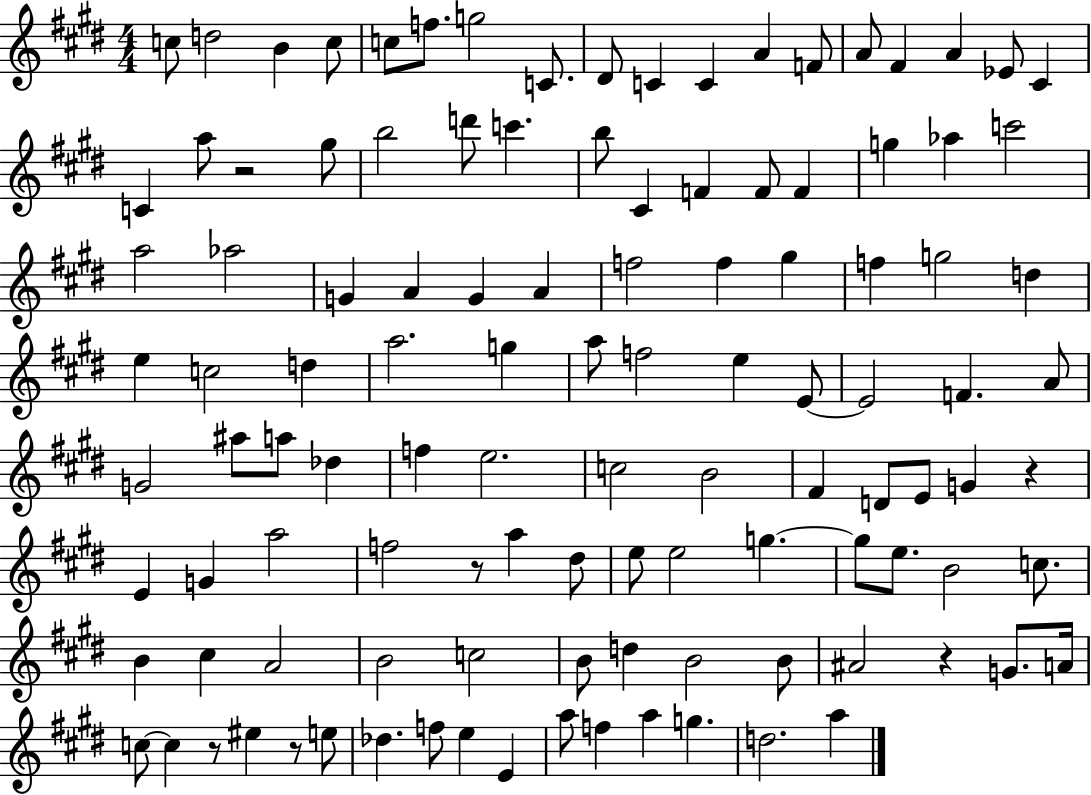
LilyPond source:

{
  \clef treble
  \numericTimeSignature
  \time 4/4
  \key e \major
  c''8 d''2 b'4 c''8 | c''8 f''8. g''2 c'8. | dis'8 c'4 c'4 a'4 f'8 | a'8 fis'4 a'4 ees'8 cis'4 | \break c'4 a''8 r2 gis''8 | b''2 d'''8 c'''4. | b''8 cis'4 f'4 f'8 f'4 | g''4 aes''4 c'''2 | \break a''2 aes''2 | g'4 a'4 g'4 a'4 | f''2 f''4 gis''4 | f''4 g''2 d''4 | \break e''4 c''2 d''4 | a''2. g''4 | a''8 f''2 e''4 e'8~ | e'2 f'4. a'8 | \break g'2 ais''8 a''8 des''4 | f''4 e''2. | c''2 b'2 | fis'4 d'8 e'8 g'4 r4 | \break e'4 g'4 a''2 | f''2 r8 a''4 dis''8 | e''8 e''2 g''4.~ | g''8 e''8. b'2 c''8. | \break b'4 cis''4 a'2 | b'2 c''2 | b'8 d''4 b'2 b'8 | ais'2 r4 g'8. a'16 | \break c''8~ c''4 r8 eis''4 r8 e''8 | des''4. f''8 e''4 e'4 | a''8 f''4 a''4 g''4. | d''2. a''4 | \break \bar "|."
}